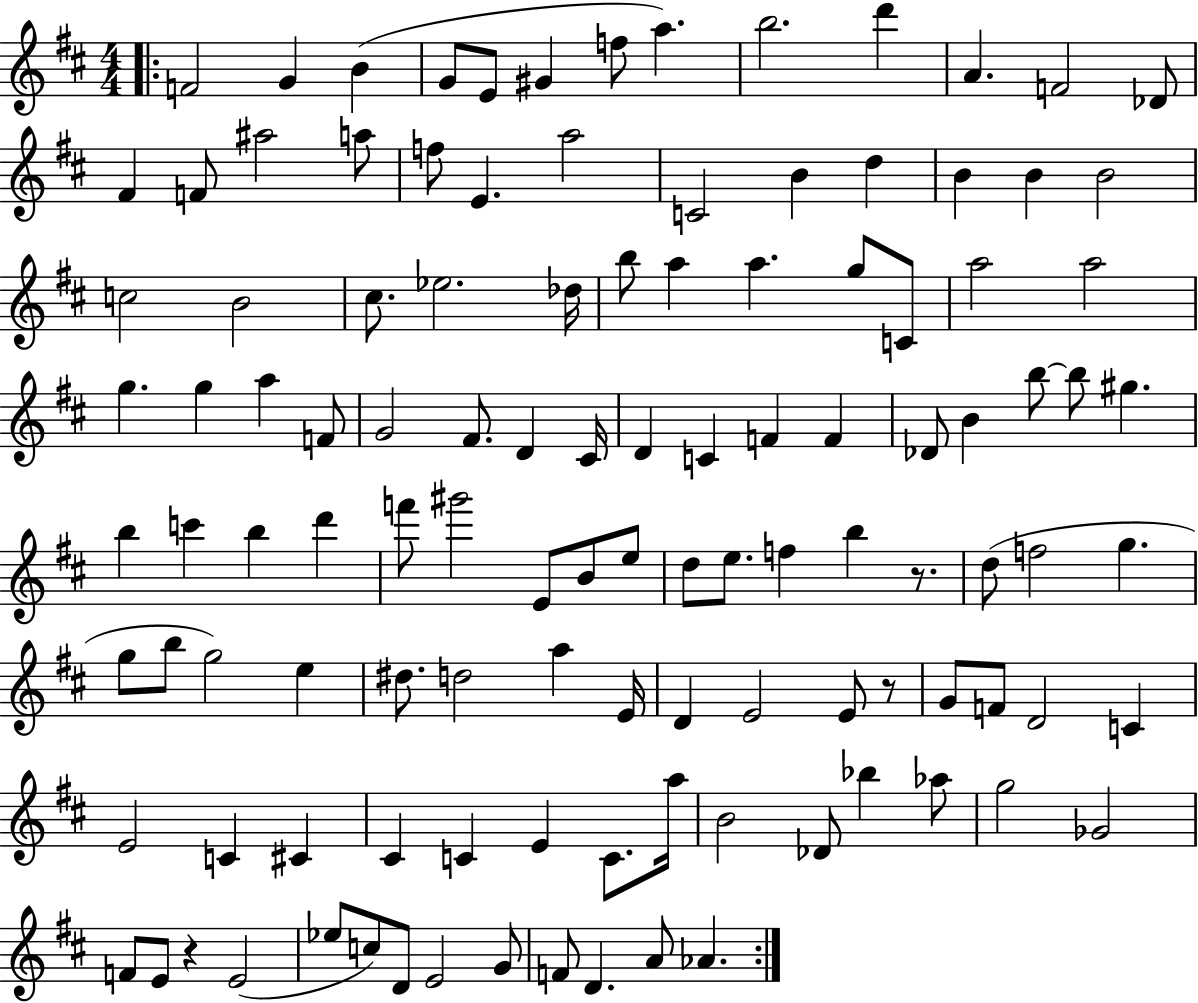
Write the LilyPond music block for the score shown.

{
  \clef treble
  \numericTimeSignature
  \time 4/4
  \key d \major
  \repeat volta 2 { \bar ".|:" f'2 g'4 b'4( | g'8 e'8 gis'4 f''8 a''4.) | b''2. d'''4 | a'4. f'2 des'8 | \break fis'4 f'8 ais''2 a''8 | f''8 e'4. a''2 | c'2 b'4 d''4 | b'4 b'4 b'2 | \break c''2 b'2 | cis''8. ees''2. des''16 | b''8 a''4 a''4. g''8 c'8 | a''2 a''2 | \break g''4. g''4 a''4 f'8 | g'2 fis'8. d'4 cis'16 | d'4 c'4 f'4 f'4 | des'8 b'4 b''8~ b''8 gis''4. | \break b''4 c'''4 b''4 d'''4 | f'''8 gis'''2 e'8 b'8 e''8 | d''8 e''8. f''4 b''4 r8. | d''8( f''2 g''4. | \break g''8 b''8 g''2) e''4 | dis''8. d''2 a''4 e'16 | d'4 e'2 e'8 r8 | g'8 f'8 d'2 c'4 | \break e'2 c'4 cis'4 | cis'4 c'4 e'4 c'8. a''16 | b'2 des'8 bes''4 aes''8 | g''2 ges'2 | \break f'8 e'8 r4 e'2( | ees''8 c''8) d'8 e'2 g'8 | f'8 d'4. a'8 aes'4. | }
}